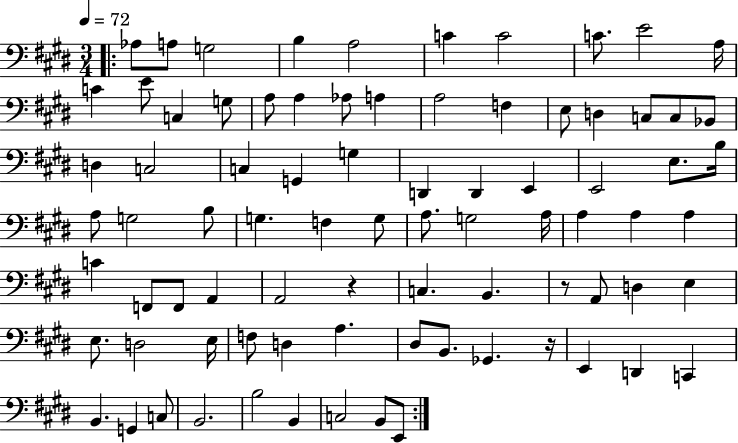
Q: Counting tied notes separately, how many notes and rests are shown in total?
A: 82